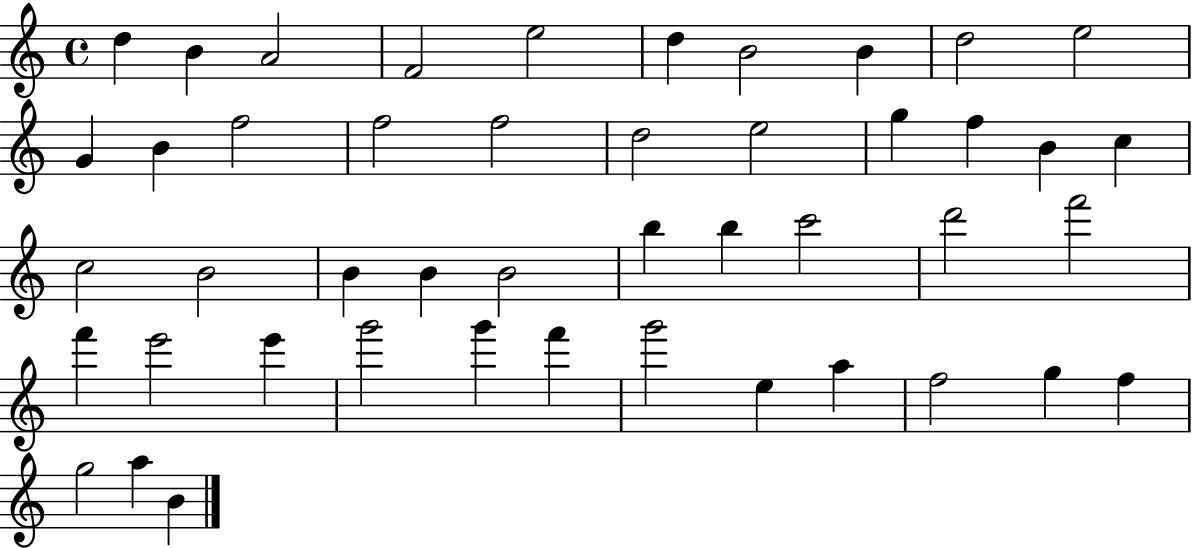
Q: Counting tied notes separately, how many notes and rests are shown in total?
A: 46